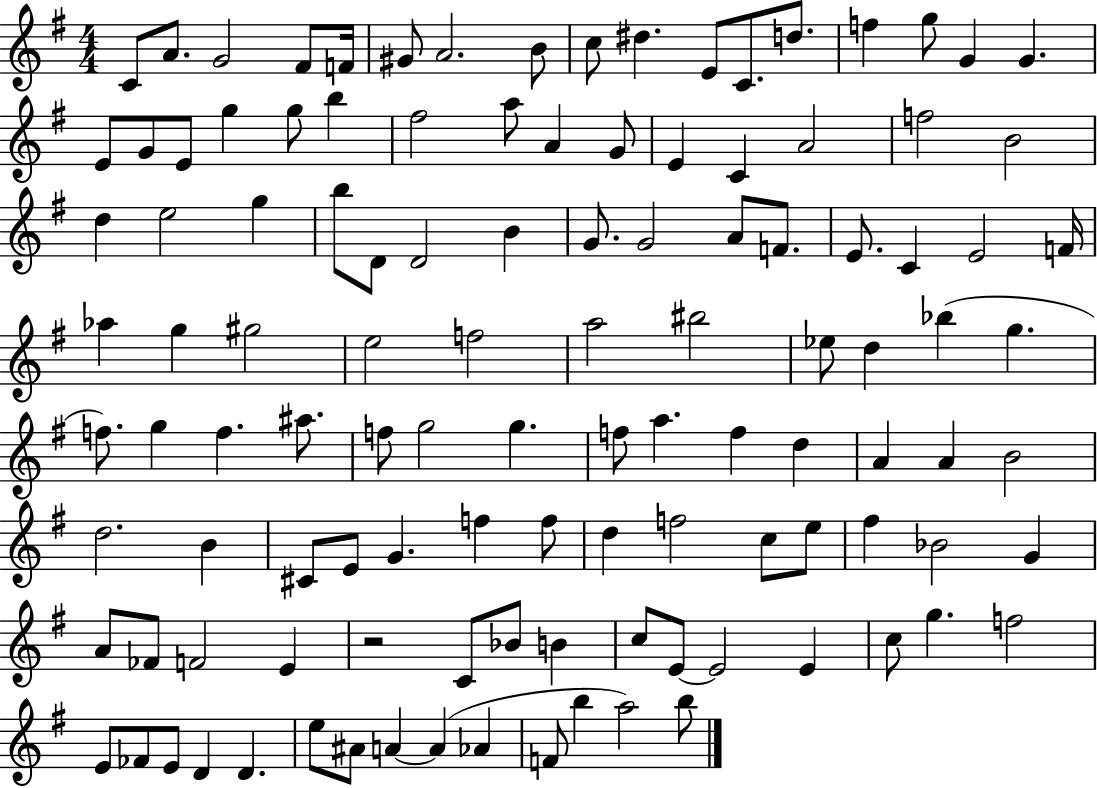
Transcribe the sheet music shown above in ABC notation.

X:1
T:
M:4/4
L:1/8
K:G
C A3/2 G4 F =F/2 | ^G A6 B | c ^d3 E C3/2 =d3/2 | =f2 g G2 G3 |
E G E g2 g b2 | f4 a A2 G | E2 C2 A4 | =f4 B4 |
d2 e4 g2 | b D D4 B2 | G3/2 G4 A =F3/2 | E3/2 C2 E4 =F/2 |
_a2 g2 ^g4 | e4 =f4 | a4 ^b4 | _e d2 (_b2 g3 |
=f3/2) g2 =f3 ^a3/2 | =f g4 g3 | =f a3 =f2 d2 | A2 A2 B4 |
d6 B2 | ^C E G3 =f2 =f | d2 =f4 c e | f2 _B4 G2 |
A _F =F4 E2 | z4 C _B =B2 | c E- E4 E2 | c g3 =f4 |
E _F E D2 D3 | e ^A =A2- (=A2 _A2 | =F b2 a4) b |]